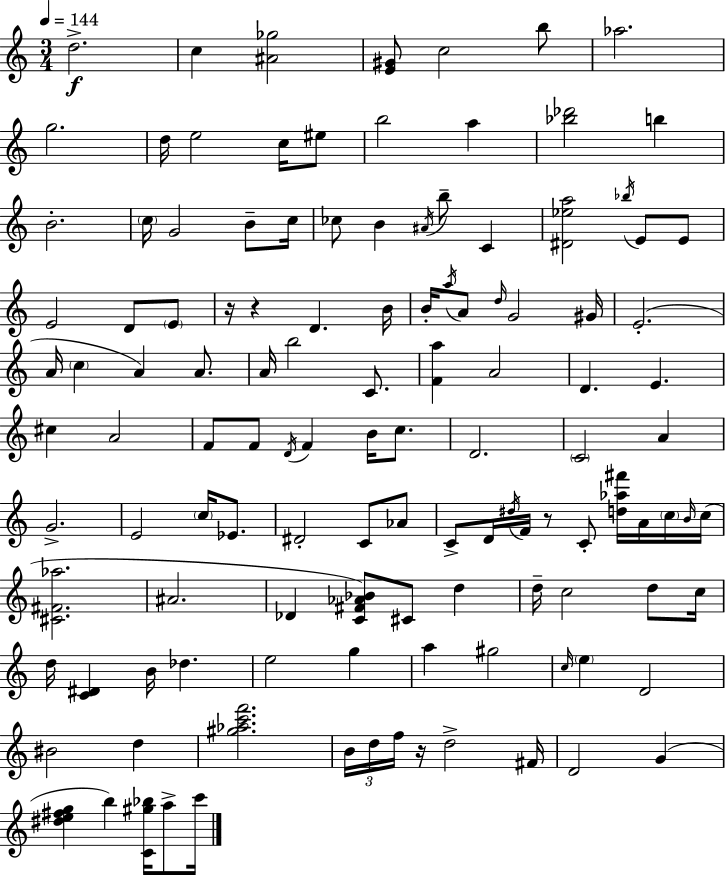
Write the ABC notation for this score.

X:1
T:
M:3/4
L:1/8
Q:1/4=144
K:Am
!f!!accent!d6 | c2 [^A_g]4 | [E^G] c4 b | _a6 |
g6 | d/2 e4 c/2 ^e | b4 a2 | [_b_d']4 =b2 |
.B6 | c/2 G4 !tenuto!B c/2 | _c B2 {/^A/2} !tenuto!b =C2 | [^D_ea]4 {/_b/2} =E =E |
E4 D E | z/2 z2 D3 B/2 | .B/2 {/a/2} A {d/2} G4 ^G/2 | (.E6 |
A/2 c2 A2) A3/2 | A/2 b4 C3/2 | [Fa]2 A4 | D3 E3 |
^c2 A4 | F F {/D/2} F2 B/2 c3/2 | D6 | C4 A2 |
!accent!G6 | E4 c/2 _E3/2 | .^D4 C _A | !accent!C D/2 {/^d/2} F/2 z .C [=d_a^f']/2 =A/2 c/2 {B/2} (c/2 |
[^C^F_a]6 | ^A6 | _D2 [C^F_A_B]) ^C =d2 | !tenuto!d/2 c4 d c/2 |
d/2 [C^D]2 B/2 _d3 | e4 g2 | a2 ^g4 | {c/2} e2 D4 |
^B4 d2 | [^g_ac'f']6 | (3B/2 d/2 f/2 z/2 !accent!d4 ^F/2 | D4 (G2 |
[^de^fg]2 b2) [C^g_b]/2 !accent!a c'/2 |]